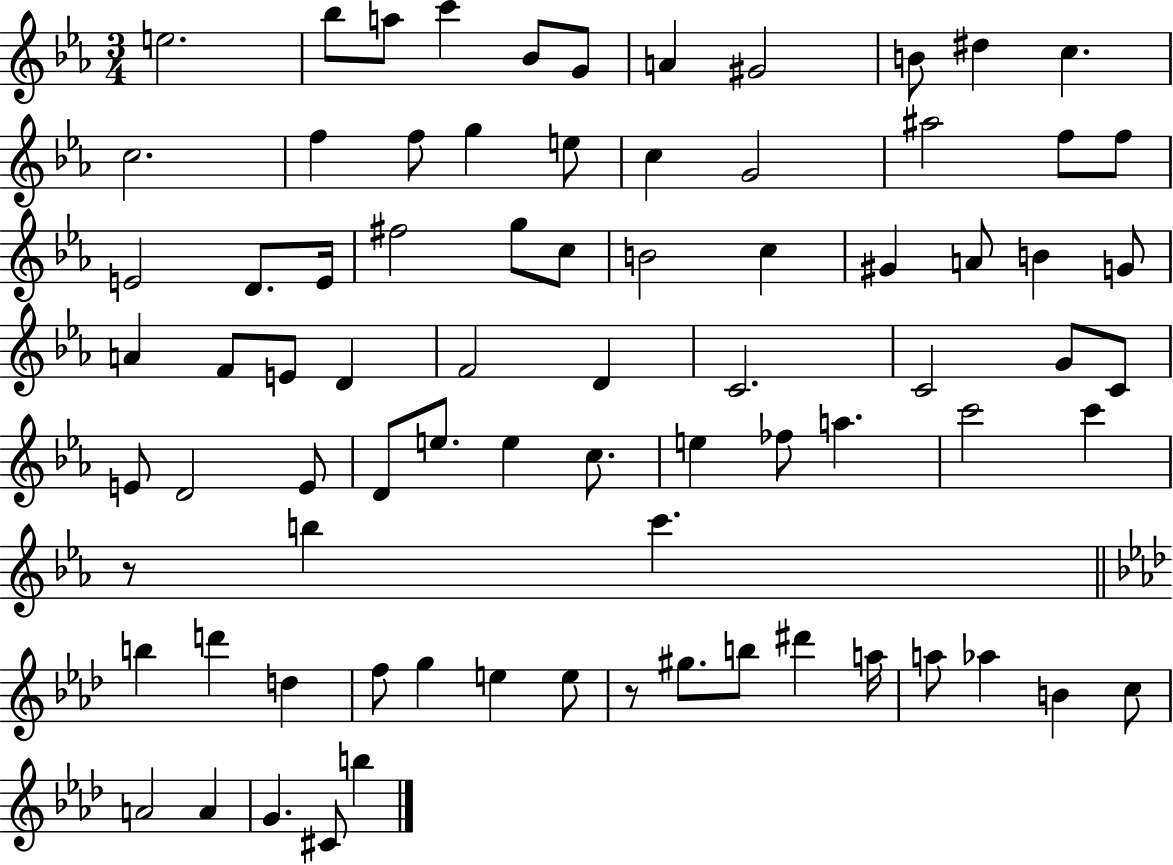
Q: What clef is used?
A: treble